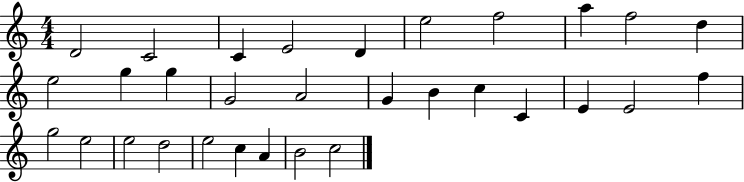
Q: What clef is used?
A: treble